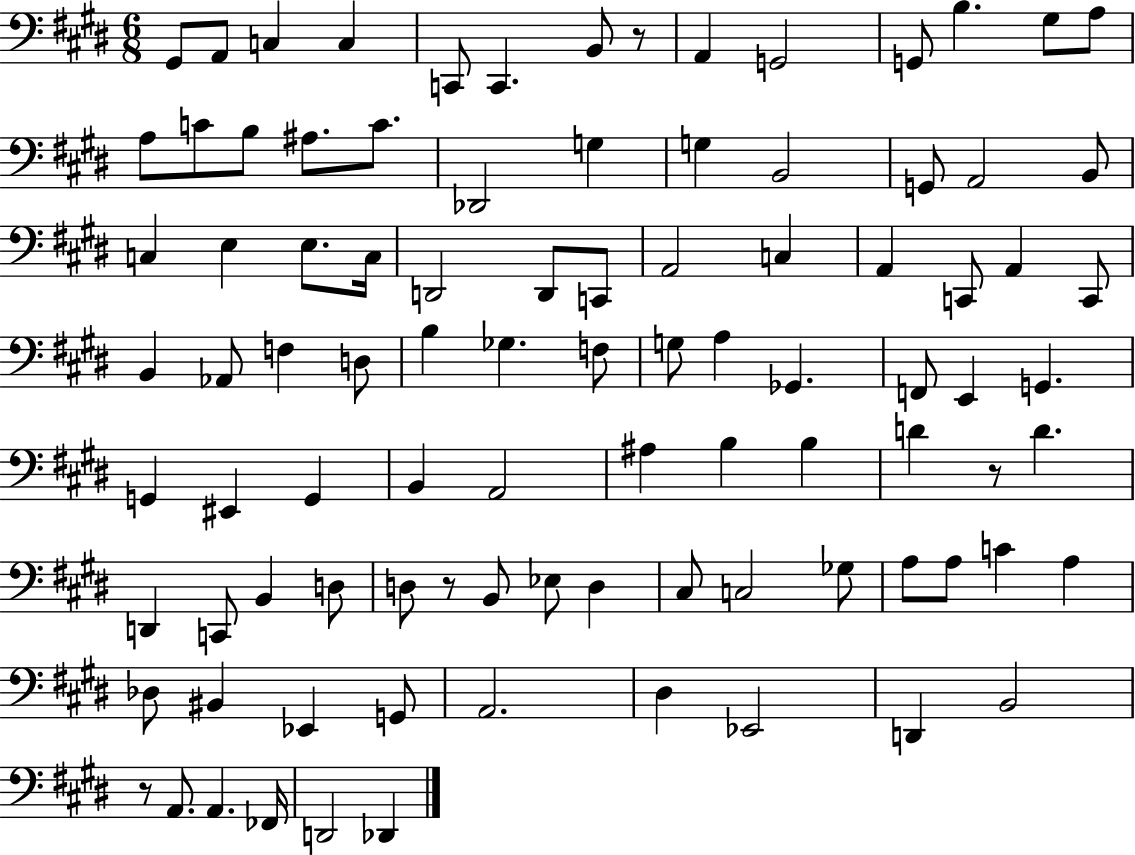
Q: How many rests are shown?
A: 4